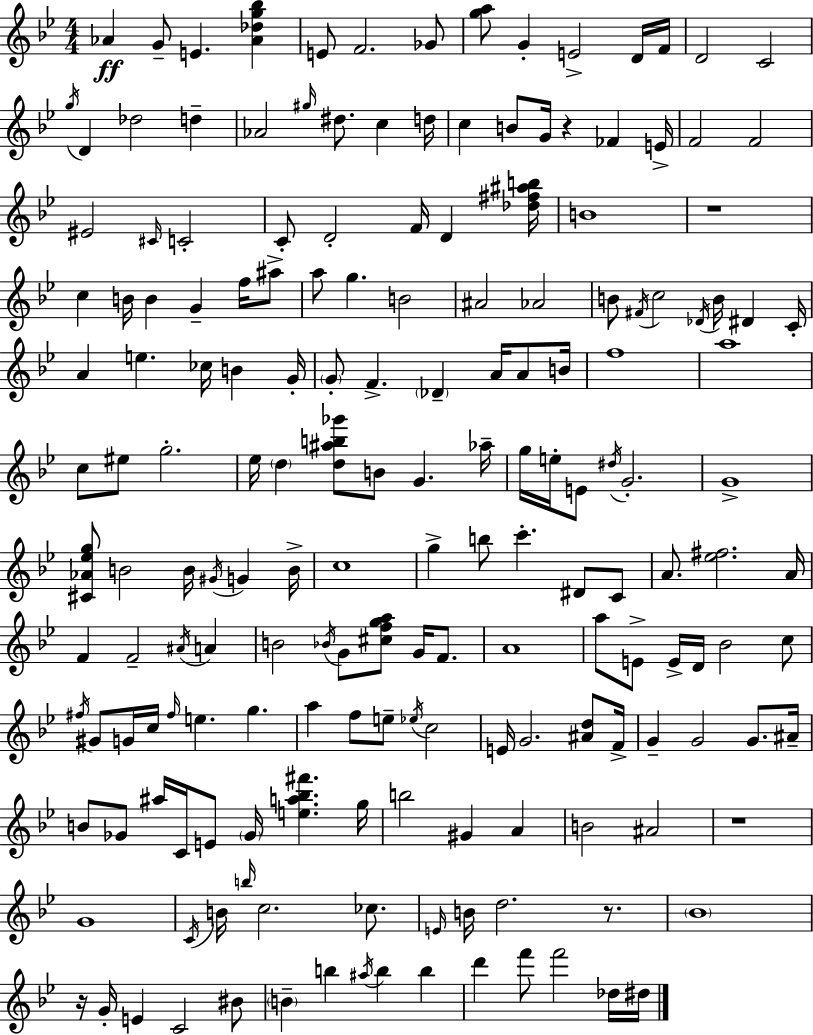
X:1
T:
M:4/4
L:1/8
K:Gm
!ff!_A2 !tenuto!G =E3 [_A_dgb]2 | =E F6 _G | [ga] .G2 !accent!=E4 D/2 F/2 | D4 C4 |
{/g/2} D2 _d4 !tenuto!=d2 | _A4 {^g/2} ^d3/2 c2 =d/2 | c2 =B G/2 z2 _F2 !accent!=E/2 | F4 F4 |
^E4 {^C/2} .=C4 | .C .D4 F/2 D2 [_d^f^a=b]/2 | =B8 | z8 |
c2 =B/2 =B2 !tenuto!G2 f/2 !accent!^a | a g3 =B4 | ^A4 _A4 | =B {/^F/2} c4 {/_D/2} =B/2 ^D2 .C/2 |
A2 =e3 _c/2 =B2 .G/2 | .G !accent!F3 !tenuto!_D2 A/2 A =B/2 | f8 | a8 |
c ^e .g6 | e/2 d2 [d^a=b_g'] =B =G3 !tenuto!_a/2 | g/2 .=e/2 =E {/^d/2} .G6 | !accent!G8 |
[^C_Aeg] =B4 =B/2 {/^G/2} =G2 !accent!=B/2 | c8 | !accent!g2 =b .c'3 ^D C | A3/2 [e^f]6 A/2 |
F2 !tenuto!F4 {/^A/2} =A2 | =B4 {/_B/2} G [^cfga] G/2 F3/2 | A8 | a !accent!=E !accent!=E/2 D/2 B4 c |
{/^f/2} ^G =G/2 c/2 {^f/2} =e3 =g3 | a2 f !tenuto!=e {/_e/2} c4 | =E/2 G6 [^Ad] !accent!F/2 | !tenuto!G2 G4 G3/2 !tenuto!^A/2 |
=B _G ^a/2 C/2 =E _G/2 [=e=a_b^f']3 =g/2 | =b4 ^G2 A2 | =B4 ^A4 | z8 |
G8 | {/C/2} =B/2 {=b/2} c6 _c3/2 | {=E/2} =B/2 d6 z3/2 | B8 |
z/2 .G/2 =E2 C4 ^B | !tenuto!=B2 =b2 {/^a/2} =b2 =b2 | d'2 f' f'4 _d/2 ^d/2 |]